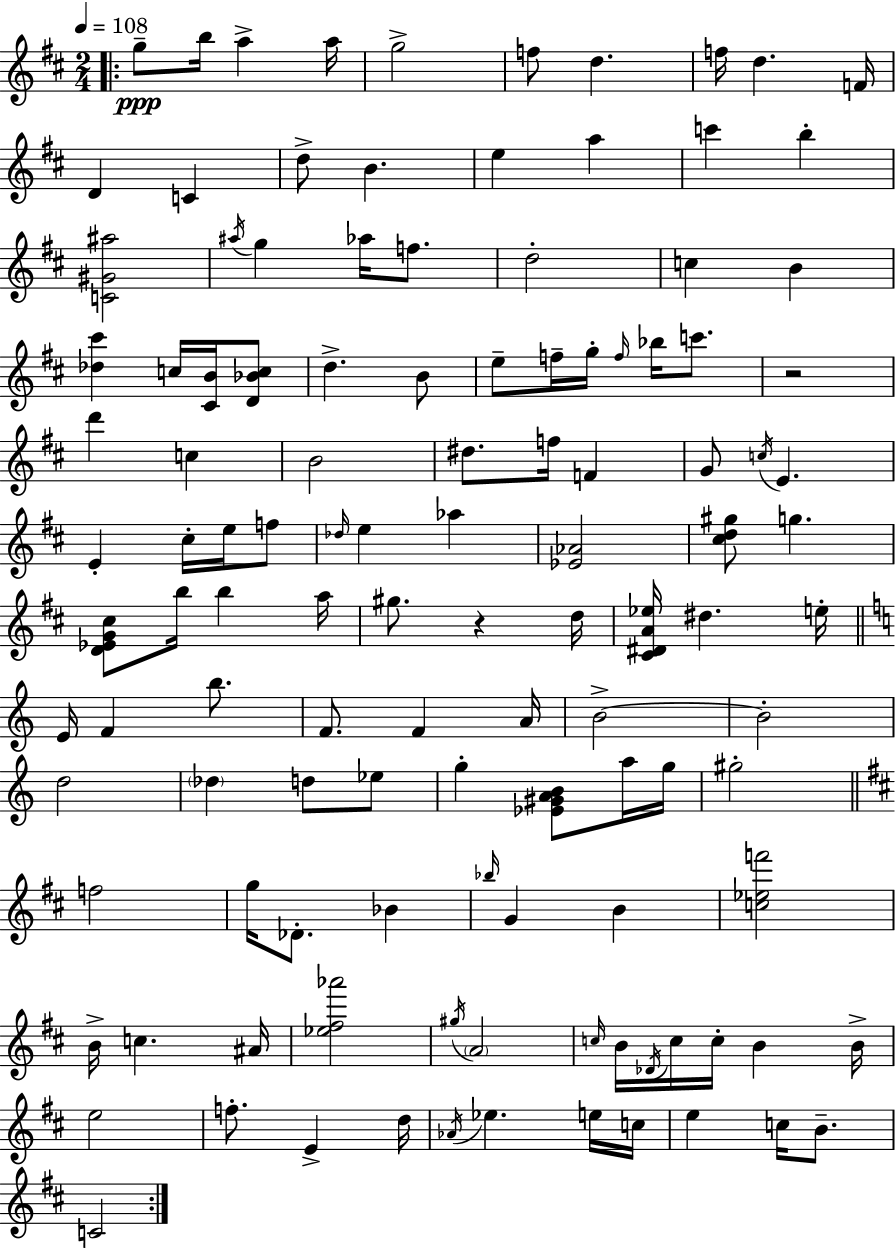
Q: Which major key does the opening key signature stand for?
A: D major